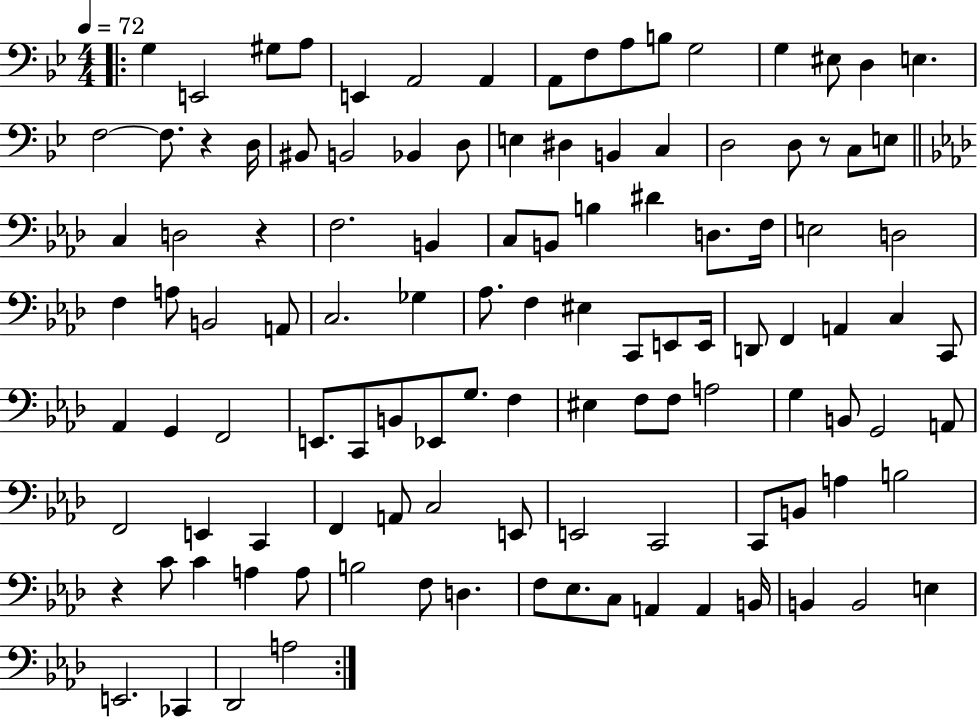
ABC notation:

X:1
T:
M:4/4
L:1/8
Q:1/4=72
K:Bb clef=bass
|: G,2 =E,,4 ^G, A, | =E,,2 A,,4 A,,2 | A,, F, A, =B, G,4 | G,2 ^E, D,2 =E,3 |
F,4- F,3/2 z2 D,/2 | ^B,, =B,,4 _B,,2 D, | =E,2 ^D,2 =B,,2 C,2 | D,4 D, z C, =E, ||
K:Fm clef=bass
C,2 =D,4 z2 | F,6 =B,,2 | C, =B,, =B,2 ^D2 =D,3/2 F,/2 | =E,4 =D,4 |
F,2 =A, =B,,4 =A,, | C,6 _G,2 | A,3/2 F,2 ^E,2 C,, =E,, =E,,/2 | =D,, F,,2 =A,,2 C,2 C,, |
A,,2 G,,2 F,,4 | =E,,3/2 C,, =B,, _E,, G,3/2 F,2 | ^E,2 F, F, =A,4 | G,2 =B,, G,,4 =A,, |
F,,4 =E,,2 C,,2 | F,,2 =A,, C,4 =E,, | =E,,4 C,,4 | C,, =B,, =A,2 =B,4 |
z2 C C2 =A,2 =A, | =B,4 F, =D,3 | F, E,3/2 C, =A,,2 =A,,2 =B,,/2 | =B,,2 =B,,4 =E,2 |
=E,,6 _C,,2 | D,,4 =A,4 :|